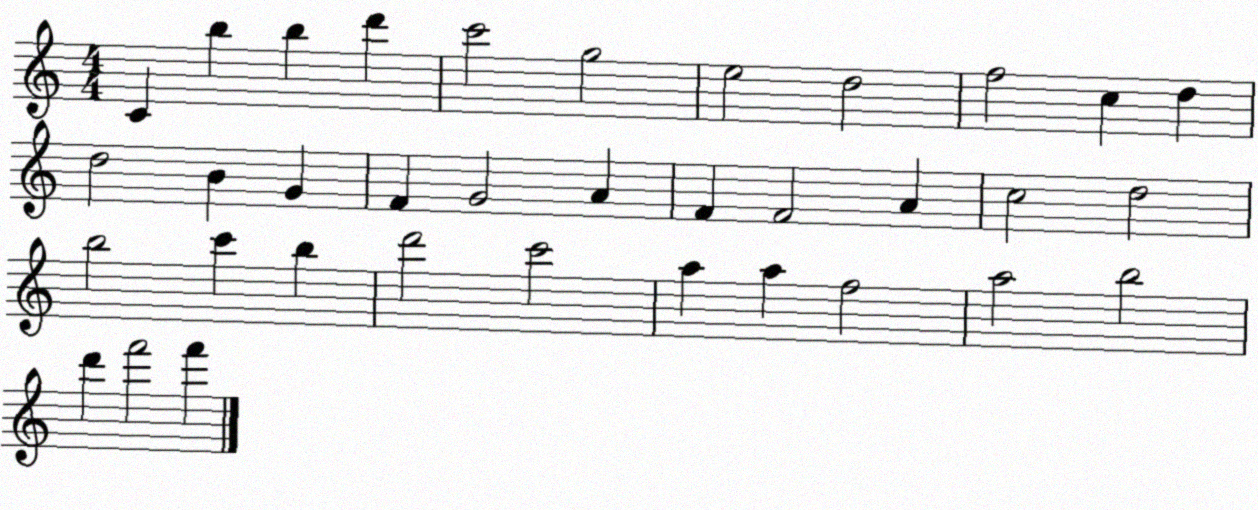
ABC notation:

X:1
T:
M:4/4
L:1/8
K:C
C2 b2 b2 d'2 | c'4 g4 | e4 d4 | f4 c2 d2 |
d4 B2 G2 | F2 G4 A2 | F2 F4 A2 | c4 d4 |
b4 c'2 b2 | d'4 c'4 | a2 a2 f4 | a4 b4 |
d'2 f'4 f'2 |]